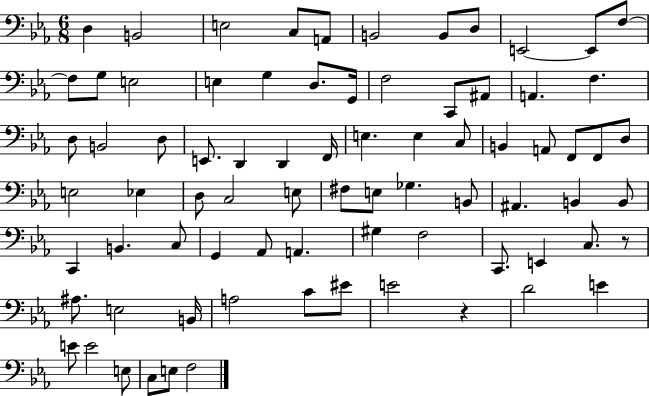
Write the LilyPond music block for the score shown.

{
  \clef bass
  \numericTimeSignature
  \time 6/8
  \key ees \major
  d4 b,2 | e2 c8 a,8 | b,2 b,8 d8 | e,2~ e,8 f8~ | \break f8 g8 e2 | e4 g4 d8. g,16 | f2 c,8 ais,8 | a,4. f4. | \break d8 b,2 d8 | e,8. d,4 d,4 f,16 | e4. e4 c8 | b,4 a,8 f,8 f,8 d8 | \break e2 ees4 | d8 c2 e8 | fis8 e8 ges4. b,8 | ais,4. b,4 b,8 | \break c,4 b,4. c8 | g,4 aes,8 a,4. | gis4 f2 | c,8. e,4 c8. r8 | \break ais8. e2 b,16 | a2 c'8 eis'8 | e'2 r4 | d'2 e'4 | \break e'8 e'2 e8 | c8 e8 f2 | \bar "|."
}